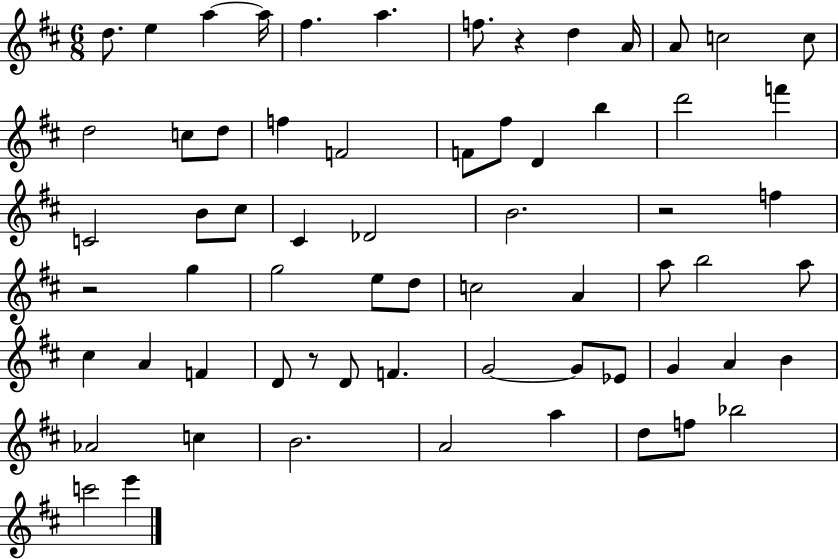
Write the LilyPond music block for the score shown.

{
  \clef treble
  \numericTimeSignature
  \time 6/8
  \key d \major
  d''8. e''4 a''4~ a''16 | fis''4. a''4. | f''8. r4 d''4 a'16 | a'8 c''2 c''8 | \break d''2 c''8 d''8 | f''4 f'2 | f'8 fis''8 d'4 b''4 | d'''2 f'''4 | \break c'2 b'8 cis''8 | cis'4 des'2 | b'2. | r2 f''4 | \break r2 g''4 | g''2 e''8 d''8 | c''2 a'4 | a''8 b''2 a''8 | \break cis''4 a'4 f'4 | d'8 r8 d'8 f'4. | g'2~ g'8 ees'8 | g'4 a'4 b'4 | \break aes'2 c''4 | b'2. | a'2 a''4 | d''8 f''8 bes''2 | \break c'''2 e'''4 | \bar "|."
}